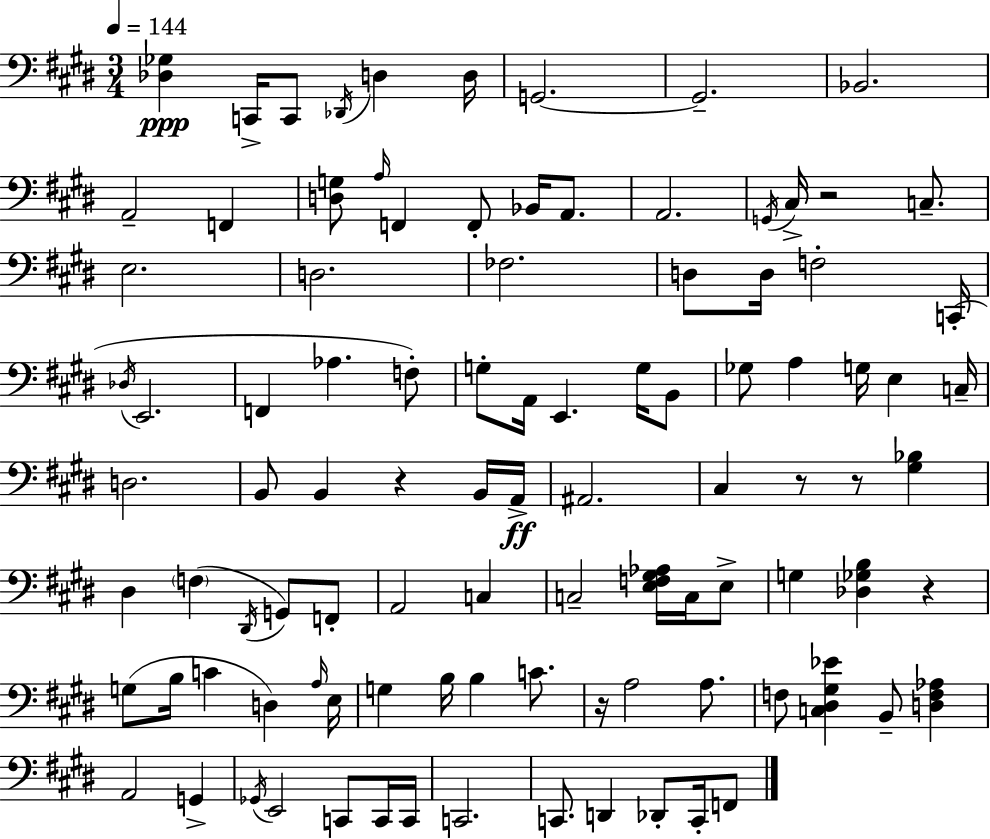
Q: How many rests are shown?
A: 6